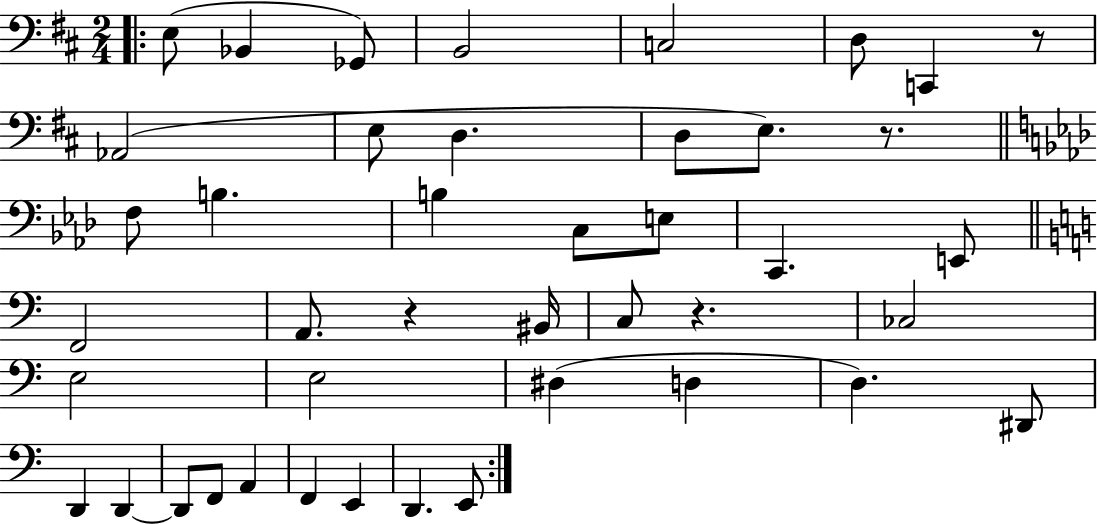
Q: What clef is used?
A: bass